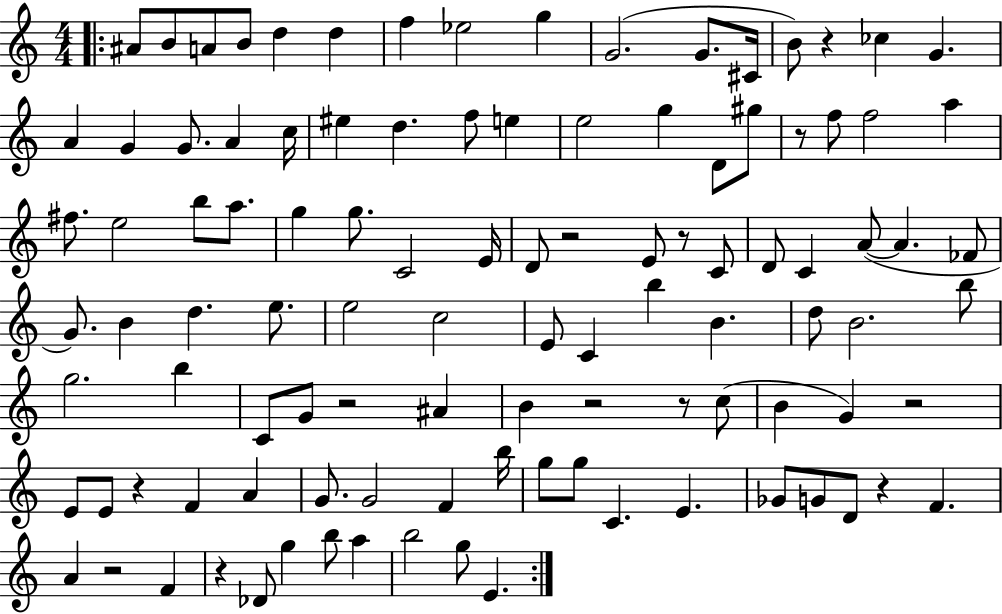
{
  \clef treble
  \numericTimeSignature
  \time 4/4
  \key c \major
  \repeat volta 2 { \bar ".|:" ais'8 b'8 a'8 b'8 d''4 d''4 | f''4 ees''2 g''4 | g'2.( g'8. cis'16 | b'8) r4 ces''4 g'4. | \break a'4 g'4 g'8. a'4 c''16 | eis''4 d''4. f''8 e''4 | e''2 g''4 d'8 gis''8 | r8 f''8 f''2 a''4 | \break fis''8. e''2 b''8 a''8. | g''4 g''8. c'2 e'16 | d'8 r2 e'8 r8 c'8 | d'8 c'4 a'8~( a'4. fes'8 | \break g'8.) b'4 d''4. e''8. | e''2 c''2 | e'8 c'4 b''4 b'4. | d''8 b'2. b''8 | \break g''2. b''4 | c'8 g'8 r2 ais'4 | b'4 r2 r8 c''8( | b'4 g'4) r2 | \break e'8 e'8 r4 f'4 a'4 | g'8. g'2 f'4 b''16 | g''8 g''8 c'4. e'4. | ges'8 g'8 d'8 r4 f'4. | \break a'4 r2 f'4 | r4 des'8 g''4 b''8 a''4 | b''2 g''8 e'4. | }
}